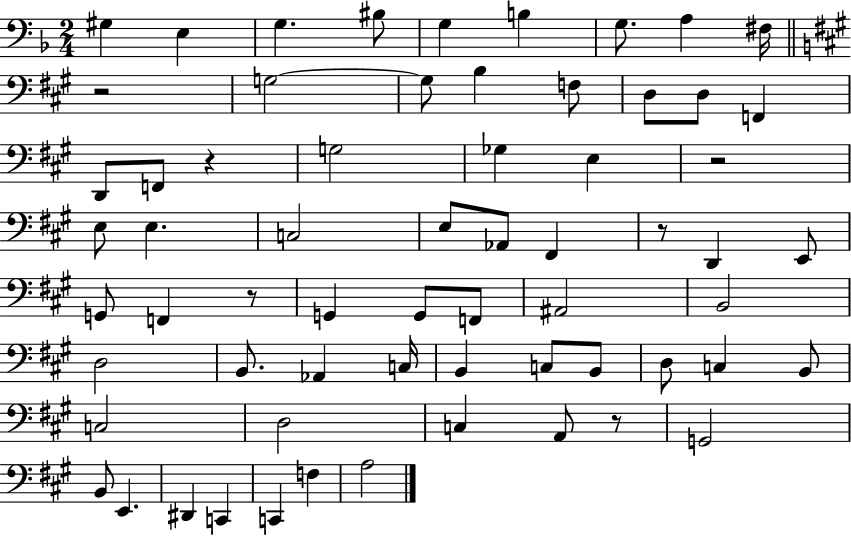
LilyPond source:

{
  \clef bass
  \numericTimeSignature
  \time 2/4
  \key f \major
  gis4 e4 | g4. bis8 | g4 b4 | g8. a4 fis16 | \break \bar "||" \break \key a \major r2 | g2~ | g8 b4 f8 | d8 d8 f,4 | \break d,8 f,8 r4 | g2 | ges4 e4 | r2 | \break e8 e4. | c2 | e8 aes,8 fis,4 | r8 d,4 e,8 | \break g,8 f,4 r8 | g,4 g,8 f,8 | ais,2 | b,2 | \break d2 | b,8. aes,4 c16 | b,4 c8 b,8 | d8 c4 b,8 | \break c2 | d2 | c4 a,8 r8 | g,2 | \break b,8 e,4. | dis,4 c,4 | c,4 f4 | a2 | \break \bar "|."
}